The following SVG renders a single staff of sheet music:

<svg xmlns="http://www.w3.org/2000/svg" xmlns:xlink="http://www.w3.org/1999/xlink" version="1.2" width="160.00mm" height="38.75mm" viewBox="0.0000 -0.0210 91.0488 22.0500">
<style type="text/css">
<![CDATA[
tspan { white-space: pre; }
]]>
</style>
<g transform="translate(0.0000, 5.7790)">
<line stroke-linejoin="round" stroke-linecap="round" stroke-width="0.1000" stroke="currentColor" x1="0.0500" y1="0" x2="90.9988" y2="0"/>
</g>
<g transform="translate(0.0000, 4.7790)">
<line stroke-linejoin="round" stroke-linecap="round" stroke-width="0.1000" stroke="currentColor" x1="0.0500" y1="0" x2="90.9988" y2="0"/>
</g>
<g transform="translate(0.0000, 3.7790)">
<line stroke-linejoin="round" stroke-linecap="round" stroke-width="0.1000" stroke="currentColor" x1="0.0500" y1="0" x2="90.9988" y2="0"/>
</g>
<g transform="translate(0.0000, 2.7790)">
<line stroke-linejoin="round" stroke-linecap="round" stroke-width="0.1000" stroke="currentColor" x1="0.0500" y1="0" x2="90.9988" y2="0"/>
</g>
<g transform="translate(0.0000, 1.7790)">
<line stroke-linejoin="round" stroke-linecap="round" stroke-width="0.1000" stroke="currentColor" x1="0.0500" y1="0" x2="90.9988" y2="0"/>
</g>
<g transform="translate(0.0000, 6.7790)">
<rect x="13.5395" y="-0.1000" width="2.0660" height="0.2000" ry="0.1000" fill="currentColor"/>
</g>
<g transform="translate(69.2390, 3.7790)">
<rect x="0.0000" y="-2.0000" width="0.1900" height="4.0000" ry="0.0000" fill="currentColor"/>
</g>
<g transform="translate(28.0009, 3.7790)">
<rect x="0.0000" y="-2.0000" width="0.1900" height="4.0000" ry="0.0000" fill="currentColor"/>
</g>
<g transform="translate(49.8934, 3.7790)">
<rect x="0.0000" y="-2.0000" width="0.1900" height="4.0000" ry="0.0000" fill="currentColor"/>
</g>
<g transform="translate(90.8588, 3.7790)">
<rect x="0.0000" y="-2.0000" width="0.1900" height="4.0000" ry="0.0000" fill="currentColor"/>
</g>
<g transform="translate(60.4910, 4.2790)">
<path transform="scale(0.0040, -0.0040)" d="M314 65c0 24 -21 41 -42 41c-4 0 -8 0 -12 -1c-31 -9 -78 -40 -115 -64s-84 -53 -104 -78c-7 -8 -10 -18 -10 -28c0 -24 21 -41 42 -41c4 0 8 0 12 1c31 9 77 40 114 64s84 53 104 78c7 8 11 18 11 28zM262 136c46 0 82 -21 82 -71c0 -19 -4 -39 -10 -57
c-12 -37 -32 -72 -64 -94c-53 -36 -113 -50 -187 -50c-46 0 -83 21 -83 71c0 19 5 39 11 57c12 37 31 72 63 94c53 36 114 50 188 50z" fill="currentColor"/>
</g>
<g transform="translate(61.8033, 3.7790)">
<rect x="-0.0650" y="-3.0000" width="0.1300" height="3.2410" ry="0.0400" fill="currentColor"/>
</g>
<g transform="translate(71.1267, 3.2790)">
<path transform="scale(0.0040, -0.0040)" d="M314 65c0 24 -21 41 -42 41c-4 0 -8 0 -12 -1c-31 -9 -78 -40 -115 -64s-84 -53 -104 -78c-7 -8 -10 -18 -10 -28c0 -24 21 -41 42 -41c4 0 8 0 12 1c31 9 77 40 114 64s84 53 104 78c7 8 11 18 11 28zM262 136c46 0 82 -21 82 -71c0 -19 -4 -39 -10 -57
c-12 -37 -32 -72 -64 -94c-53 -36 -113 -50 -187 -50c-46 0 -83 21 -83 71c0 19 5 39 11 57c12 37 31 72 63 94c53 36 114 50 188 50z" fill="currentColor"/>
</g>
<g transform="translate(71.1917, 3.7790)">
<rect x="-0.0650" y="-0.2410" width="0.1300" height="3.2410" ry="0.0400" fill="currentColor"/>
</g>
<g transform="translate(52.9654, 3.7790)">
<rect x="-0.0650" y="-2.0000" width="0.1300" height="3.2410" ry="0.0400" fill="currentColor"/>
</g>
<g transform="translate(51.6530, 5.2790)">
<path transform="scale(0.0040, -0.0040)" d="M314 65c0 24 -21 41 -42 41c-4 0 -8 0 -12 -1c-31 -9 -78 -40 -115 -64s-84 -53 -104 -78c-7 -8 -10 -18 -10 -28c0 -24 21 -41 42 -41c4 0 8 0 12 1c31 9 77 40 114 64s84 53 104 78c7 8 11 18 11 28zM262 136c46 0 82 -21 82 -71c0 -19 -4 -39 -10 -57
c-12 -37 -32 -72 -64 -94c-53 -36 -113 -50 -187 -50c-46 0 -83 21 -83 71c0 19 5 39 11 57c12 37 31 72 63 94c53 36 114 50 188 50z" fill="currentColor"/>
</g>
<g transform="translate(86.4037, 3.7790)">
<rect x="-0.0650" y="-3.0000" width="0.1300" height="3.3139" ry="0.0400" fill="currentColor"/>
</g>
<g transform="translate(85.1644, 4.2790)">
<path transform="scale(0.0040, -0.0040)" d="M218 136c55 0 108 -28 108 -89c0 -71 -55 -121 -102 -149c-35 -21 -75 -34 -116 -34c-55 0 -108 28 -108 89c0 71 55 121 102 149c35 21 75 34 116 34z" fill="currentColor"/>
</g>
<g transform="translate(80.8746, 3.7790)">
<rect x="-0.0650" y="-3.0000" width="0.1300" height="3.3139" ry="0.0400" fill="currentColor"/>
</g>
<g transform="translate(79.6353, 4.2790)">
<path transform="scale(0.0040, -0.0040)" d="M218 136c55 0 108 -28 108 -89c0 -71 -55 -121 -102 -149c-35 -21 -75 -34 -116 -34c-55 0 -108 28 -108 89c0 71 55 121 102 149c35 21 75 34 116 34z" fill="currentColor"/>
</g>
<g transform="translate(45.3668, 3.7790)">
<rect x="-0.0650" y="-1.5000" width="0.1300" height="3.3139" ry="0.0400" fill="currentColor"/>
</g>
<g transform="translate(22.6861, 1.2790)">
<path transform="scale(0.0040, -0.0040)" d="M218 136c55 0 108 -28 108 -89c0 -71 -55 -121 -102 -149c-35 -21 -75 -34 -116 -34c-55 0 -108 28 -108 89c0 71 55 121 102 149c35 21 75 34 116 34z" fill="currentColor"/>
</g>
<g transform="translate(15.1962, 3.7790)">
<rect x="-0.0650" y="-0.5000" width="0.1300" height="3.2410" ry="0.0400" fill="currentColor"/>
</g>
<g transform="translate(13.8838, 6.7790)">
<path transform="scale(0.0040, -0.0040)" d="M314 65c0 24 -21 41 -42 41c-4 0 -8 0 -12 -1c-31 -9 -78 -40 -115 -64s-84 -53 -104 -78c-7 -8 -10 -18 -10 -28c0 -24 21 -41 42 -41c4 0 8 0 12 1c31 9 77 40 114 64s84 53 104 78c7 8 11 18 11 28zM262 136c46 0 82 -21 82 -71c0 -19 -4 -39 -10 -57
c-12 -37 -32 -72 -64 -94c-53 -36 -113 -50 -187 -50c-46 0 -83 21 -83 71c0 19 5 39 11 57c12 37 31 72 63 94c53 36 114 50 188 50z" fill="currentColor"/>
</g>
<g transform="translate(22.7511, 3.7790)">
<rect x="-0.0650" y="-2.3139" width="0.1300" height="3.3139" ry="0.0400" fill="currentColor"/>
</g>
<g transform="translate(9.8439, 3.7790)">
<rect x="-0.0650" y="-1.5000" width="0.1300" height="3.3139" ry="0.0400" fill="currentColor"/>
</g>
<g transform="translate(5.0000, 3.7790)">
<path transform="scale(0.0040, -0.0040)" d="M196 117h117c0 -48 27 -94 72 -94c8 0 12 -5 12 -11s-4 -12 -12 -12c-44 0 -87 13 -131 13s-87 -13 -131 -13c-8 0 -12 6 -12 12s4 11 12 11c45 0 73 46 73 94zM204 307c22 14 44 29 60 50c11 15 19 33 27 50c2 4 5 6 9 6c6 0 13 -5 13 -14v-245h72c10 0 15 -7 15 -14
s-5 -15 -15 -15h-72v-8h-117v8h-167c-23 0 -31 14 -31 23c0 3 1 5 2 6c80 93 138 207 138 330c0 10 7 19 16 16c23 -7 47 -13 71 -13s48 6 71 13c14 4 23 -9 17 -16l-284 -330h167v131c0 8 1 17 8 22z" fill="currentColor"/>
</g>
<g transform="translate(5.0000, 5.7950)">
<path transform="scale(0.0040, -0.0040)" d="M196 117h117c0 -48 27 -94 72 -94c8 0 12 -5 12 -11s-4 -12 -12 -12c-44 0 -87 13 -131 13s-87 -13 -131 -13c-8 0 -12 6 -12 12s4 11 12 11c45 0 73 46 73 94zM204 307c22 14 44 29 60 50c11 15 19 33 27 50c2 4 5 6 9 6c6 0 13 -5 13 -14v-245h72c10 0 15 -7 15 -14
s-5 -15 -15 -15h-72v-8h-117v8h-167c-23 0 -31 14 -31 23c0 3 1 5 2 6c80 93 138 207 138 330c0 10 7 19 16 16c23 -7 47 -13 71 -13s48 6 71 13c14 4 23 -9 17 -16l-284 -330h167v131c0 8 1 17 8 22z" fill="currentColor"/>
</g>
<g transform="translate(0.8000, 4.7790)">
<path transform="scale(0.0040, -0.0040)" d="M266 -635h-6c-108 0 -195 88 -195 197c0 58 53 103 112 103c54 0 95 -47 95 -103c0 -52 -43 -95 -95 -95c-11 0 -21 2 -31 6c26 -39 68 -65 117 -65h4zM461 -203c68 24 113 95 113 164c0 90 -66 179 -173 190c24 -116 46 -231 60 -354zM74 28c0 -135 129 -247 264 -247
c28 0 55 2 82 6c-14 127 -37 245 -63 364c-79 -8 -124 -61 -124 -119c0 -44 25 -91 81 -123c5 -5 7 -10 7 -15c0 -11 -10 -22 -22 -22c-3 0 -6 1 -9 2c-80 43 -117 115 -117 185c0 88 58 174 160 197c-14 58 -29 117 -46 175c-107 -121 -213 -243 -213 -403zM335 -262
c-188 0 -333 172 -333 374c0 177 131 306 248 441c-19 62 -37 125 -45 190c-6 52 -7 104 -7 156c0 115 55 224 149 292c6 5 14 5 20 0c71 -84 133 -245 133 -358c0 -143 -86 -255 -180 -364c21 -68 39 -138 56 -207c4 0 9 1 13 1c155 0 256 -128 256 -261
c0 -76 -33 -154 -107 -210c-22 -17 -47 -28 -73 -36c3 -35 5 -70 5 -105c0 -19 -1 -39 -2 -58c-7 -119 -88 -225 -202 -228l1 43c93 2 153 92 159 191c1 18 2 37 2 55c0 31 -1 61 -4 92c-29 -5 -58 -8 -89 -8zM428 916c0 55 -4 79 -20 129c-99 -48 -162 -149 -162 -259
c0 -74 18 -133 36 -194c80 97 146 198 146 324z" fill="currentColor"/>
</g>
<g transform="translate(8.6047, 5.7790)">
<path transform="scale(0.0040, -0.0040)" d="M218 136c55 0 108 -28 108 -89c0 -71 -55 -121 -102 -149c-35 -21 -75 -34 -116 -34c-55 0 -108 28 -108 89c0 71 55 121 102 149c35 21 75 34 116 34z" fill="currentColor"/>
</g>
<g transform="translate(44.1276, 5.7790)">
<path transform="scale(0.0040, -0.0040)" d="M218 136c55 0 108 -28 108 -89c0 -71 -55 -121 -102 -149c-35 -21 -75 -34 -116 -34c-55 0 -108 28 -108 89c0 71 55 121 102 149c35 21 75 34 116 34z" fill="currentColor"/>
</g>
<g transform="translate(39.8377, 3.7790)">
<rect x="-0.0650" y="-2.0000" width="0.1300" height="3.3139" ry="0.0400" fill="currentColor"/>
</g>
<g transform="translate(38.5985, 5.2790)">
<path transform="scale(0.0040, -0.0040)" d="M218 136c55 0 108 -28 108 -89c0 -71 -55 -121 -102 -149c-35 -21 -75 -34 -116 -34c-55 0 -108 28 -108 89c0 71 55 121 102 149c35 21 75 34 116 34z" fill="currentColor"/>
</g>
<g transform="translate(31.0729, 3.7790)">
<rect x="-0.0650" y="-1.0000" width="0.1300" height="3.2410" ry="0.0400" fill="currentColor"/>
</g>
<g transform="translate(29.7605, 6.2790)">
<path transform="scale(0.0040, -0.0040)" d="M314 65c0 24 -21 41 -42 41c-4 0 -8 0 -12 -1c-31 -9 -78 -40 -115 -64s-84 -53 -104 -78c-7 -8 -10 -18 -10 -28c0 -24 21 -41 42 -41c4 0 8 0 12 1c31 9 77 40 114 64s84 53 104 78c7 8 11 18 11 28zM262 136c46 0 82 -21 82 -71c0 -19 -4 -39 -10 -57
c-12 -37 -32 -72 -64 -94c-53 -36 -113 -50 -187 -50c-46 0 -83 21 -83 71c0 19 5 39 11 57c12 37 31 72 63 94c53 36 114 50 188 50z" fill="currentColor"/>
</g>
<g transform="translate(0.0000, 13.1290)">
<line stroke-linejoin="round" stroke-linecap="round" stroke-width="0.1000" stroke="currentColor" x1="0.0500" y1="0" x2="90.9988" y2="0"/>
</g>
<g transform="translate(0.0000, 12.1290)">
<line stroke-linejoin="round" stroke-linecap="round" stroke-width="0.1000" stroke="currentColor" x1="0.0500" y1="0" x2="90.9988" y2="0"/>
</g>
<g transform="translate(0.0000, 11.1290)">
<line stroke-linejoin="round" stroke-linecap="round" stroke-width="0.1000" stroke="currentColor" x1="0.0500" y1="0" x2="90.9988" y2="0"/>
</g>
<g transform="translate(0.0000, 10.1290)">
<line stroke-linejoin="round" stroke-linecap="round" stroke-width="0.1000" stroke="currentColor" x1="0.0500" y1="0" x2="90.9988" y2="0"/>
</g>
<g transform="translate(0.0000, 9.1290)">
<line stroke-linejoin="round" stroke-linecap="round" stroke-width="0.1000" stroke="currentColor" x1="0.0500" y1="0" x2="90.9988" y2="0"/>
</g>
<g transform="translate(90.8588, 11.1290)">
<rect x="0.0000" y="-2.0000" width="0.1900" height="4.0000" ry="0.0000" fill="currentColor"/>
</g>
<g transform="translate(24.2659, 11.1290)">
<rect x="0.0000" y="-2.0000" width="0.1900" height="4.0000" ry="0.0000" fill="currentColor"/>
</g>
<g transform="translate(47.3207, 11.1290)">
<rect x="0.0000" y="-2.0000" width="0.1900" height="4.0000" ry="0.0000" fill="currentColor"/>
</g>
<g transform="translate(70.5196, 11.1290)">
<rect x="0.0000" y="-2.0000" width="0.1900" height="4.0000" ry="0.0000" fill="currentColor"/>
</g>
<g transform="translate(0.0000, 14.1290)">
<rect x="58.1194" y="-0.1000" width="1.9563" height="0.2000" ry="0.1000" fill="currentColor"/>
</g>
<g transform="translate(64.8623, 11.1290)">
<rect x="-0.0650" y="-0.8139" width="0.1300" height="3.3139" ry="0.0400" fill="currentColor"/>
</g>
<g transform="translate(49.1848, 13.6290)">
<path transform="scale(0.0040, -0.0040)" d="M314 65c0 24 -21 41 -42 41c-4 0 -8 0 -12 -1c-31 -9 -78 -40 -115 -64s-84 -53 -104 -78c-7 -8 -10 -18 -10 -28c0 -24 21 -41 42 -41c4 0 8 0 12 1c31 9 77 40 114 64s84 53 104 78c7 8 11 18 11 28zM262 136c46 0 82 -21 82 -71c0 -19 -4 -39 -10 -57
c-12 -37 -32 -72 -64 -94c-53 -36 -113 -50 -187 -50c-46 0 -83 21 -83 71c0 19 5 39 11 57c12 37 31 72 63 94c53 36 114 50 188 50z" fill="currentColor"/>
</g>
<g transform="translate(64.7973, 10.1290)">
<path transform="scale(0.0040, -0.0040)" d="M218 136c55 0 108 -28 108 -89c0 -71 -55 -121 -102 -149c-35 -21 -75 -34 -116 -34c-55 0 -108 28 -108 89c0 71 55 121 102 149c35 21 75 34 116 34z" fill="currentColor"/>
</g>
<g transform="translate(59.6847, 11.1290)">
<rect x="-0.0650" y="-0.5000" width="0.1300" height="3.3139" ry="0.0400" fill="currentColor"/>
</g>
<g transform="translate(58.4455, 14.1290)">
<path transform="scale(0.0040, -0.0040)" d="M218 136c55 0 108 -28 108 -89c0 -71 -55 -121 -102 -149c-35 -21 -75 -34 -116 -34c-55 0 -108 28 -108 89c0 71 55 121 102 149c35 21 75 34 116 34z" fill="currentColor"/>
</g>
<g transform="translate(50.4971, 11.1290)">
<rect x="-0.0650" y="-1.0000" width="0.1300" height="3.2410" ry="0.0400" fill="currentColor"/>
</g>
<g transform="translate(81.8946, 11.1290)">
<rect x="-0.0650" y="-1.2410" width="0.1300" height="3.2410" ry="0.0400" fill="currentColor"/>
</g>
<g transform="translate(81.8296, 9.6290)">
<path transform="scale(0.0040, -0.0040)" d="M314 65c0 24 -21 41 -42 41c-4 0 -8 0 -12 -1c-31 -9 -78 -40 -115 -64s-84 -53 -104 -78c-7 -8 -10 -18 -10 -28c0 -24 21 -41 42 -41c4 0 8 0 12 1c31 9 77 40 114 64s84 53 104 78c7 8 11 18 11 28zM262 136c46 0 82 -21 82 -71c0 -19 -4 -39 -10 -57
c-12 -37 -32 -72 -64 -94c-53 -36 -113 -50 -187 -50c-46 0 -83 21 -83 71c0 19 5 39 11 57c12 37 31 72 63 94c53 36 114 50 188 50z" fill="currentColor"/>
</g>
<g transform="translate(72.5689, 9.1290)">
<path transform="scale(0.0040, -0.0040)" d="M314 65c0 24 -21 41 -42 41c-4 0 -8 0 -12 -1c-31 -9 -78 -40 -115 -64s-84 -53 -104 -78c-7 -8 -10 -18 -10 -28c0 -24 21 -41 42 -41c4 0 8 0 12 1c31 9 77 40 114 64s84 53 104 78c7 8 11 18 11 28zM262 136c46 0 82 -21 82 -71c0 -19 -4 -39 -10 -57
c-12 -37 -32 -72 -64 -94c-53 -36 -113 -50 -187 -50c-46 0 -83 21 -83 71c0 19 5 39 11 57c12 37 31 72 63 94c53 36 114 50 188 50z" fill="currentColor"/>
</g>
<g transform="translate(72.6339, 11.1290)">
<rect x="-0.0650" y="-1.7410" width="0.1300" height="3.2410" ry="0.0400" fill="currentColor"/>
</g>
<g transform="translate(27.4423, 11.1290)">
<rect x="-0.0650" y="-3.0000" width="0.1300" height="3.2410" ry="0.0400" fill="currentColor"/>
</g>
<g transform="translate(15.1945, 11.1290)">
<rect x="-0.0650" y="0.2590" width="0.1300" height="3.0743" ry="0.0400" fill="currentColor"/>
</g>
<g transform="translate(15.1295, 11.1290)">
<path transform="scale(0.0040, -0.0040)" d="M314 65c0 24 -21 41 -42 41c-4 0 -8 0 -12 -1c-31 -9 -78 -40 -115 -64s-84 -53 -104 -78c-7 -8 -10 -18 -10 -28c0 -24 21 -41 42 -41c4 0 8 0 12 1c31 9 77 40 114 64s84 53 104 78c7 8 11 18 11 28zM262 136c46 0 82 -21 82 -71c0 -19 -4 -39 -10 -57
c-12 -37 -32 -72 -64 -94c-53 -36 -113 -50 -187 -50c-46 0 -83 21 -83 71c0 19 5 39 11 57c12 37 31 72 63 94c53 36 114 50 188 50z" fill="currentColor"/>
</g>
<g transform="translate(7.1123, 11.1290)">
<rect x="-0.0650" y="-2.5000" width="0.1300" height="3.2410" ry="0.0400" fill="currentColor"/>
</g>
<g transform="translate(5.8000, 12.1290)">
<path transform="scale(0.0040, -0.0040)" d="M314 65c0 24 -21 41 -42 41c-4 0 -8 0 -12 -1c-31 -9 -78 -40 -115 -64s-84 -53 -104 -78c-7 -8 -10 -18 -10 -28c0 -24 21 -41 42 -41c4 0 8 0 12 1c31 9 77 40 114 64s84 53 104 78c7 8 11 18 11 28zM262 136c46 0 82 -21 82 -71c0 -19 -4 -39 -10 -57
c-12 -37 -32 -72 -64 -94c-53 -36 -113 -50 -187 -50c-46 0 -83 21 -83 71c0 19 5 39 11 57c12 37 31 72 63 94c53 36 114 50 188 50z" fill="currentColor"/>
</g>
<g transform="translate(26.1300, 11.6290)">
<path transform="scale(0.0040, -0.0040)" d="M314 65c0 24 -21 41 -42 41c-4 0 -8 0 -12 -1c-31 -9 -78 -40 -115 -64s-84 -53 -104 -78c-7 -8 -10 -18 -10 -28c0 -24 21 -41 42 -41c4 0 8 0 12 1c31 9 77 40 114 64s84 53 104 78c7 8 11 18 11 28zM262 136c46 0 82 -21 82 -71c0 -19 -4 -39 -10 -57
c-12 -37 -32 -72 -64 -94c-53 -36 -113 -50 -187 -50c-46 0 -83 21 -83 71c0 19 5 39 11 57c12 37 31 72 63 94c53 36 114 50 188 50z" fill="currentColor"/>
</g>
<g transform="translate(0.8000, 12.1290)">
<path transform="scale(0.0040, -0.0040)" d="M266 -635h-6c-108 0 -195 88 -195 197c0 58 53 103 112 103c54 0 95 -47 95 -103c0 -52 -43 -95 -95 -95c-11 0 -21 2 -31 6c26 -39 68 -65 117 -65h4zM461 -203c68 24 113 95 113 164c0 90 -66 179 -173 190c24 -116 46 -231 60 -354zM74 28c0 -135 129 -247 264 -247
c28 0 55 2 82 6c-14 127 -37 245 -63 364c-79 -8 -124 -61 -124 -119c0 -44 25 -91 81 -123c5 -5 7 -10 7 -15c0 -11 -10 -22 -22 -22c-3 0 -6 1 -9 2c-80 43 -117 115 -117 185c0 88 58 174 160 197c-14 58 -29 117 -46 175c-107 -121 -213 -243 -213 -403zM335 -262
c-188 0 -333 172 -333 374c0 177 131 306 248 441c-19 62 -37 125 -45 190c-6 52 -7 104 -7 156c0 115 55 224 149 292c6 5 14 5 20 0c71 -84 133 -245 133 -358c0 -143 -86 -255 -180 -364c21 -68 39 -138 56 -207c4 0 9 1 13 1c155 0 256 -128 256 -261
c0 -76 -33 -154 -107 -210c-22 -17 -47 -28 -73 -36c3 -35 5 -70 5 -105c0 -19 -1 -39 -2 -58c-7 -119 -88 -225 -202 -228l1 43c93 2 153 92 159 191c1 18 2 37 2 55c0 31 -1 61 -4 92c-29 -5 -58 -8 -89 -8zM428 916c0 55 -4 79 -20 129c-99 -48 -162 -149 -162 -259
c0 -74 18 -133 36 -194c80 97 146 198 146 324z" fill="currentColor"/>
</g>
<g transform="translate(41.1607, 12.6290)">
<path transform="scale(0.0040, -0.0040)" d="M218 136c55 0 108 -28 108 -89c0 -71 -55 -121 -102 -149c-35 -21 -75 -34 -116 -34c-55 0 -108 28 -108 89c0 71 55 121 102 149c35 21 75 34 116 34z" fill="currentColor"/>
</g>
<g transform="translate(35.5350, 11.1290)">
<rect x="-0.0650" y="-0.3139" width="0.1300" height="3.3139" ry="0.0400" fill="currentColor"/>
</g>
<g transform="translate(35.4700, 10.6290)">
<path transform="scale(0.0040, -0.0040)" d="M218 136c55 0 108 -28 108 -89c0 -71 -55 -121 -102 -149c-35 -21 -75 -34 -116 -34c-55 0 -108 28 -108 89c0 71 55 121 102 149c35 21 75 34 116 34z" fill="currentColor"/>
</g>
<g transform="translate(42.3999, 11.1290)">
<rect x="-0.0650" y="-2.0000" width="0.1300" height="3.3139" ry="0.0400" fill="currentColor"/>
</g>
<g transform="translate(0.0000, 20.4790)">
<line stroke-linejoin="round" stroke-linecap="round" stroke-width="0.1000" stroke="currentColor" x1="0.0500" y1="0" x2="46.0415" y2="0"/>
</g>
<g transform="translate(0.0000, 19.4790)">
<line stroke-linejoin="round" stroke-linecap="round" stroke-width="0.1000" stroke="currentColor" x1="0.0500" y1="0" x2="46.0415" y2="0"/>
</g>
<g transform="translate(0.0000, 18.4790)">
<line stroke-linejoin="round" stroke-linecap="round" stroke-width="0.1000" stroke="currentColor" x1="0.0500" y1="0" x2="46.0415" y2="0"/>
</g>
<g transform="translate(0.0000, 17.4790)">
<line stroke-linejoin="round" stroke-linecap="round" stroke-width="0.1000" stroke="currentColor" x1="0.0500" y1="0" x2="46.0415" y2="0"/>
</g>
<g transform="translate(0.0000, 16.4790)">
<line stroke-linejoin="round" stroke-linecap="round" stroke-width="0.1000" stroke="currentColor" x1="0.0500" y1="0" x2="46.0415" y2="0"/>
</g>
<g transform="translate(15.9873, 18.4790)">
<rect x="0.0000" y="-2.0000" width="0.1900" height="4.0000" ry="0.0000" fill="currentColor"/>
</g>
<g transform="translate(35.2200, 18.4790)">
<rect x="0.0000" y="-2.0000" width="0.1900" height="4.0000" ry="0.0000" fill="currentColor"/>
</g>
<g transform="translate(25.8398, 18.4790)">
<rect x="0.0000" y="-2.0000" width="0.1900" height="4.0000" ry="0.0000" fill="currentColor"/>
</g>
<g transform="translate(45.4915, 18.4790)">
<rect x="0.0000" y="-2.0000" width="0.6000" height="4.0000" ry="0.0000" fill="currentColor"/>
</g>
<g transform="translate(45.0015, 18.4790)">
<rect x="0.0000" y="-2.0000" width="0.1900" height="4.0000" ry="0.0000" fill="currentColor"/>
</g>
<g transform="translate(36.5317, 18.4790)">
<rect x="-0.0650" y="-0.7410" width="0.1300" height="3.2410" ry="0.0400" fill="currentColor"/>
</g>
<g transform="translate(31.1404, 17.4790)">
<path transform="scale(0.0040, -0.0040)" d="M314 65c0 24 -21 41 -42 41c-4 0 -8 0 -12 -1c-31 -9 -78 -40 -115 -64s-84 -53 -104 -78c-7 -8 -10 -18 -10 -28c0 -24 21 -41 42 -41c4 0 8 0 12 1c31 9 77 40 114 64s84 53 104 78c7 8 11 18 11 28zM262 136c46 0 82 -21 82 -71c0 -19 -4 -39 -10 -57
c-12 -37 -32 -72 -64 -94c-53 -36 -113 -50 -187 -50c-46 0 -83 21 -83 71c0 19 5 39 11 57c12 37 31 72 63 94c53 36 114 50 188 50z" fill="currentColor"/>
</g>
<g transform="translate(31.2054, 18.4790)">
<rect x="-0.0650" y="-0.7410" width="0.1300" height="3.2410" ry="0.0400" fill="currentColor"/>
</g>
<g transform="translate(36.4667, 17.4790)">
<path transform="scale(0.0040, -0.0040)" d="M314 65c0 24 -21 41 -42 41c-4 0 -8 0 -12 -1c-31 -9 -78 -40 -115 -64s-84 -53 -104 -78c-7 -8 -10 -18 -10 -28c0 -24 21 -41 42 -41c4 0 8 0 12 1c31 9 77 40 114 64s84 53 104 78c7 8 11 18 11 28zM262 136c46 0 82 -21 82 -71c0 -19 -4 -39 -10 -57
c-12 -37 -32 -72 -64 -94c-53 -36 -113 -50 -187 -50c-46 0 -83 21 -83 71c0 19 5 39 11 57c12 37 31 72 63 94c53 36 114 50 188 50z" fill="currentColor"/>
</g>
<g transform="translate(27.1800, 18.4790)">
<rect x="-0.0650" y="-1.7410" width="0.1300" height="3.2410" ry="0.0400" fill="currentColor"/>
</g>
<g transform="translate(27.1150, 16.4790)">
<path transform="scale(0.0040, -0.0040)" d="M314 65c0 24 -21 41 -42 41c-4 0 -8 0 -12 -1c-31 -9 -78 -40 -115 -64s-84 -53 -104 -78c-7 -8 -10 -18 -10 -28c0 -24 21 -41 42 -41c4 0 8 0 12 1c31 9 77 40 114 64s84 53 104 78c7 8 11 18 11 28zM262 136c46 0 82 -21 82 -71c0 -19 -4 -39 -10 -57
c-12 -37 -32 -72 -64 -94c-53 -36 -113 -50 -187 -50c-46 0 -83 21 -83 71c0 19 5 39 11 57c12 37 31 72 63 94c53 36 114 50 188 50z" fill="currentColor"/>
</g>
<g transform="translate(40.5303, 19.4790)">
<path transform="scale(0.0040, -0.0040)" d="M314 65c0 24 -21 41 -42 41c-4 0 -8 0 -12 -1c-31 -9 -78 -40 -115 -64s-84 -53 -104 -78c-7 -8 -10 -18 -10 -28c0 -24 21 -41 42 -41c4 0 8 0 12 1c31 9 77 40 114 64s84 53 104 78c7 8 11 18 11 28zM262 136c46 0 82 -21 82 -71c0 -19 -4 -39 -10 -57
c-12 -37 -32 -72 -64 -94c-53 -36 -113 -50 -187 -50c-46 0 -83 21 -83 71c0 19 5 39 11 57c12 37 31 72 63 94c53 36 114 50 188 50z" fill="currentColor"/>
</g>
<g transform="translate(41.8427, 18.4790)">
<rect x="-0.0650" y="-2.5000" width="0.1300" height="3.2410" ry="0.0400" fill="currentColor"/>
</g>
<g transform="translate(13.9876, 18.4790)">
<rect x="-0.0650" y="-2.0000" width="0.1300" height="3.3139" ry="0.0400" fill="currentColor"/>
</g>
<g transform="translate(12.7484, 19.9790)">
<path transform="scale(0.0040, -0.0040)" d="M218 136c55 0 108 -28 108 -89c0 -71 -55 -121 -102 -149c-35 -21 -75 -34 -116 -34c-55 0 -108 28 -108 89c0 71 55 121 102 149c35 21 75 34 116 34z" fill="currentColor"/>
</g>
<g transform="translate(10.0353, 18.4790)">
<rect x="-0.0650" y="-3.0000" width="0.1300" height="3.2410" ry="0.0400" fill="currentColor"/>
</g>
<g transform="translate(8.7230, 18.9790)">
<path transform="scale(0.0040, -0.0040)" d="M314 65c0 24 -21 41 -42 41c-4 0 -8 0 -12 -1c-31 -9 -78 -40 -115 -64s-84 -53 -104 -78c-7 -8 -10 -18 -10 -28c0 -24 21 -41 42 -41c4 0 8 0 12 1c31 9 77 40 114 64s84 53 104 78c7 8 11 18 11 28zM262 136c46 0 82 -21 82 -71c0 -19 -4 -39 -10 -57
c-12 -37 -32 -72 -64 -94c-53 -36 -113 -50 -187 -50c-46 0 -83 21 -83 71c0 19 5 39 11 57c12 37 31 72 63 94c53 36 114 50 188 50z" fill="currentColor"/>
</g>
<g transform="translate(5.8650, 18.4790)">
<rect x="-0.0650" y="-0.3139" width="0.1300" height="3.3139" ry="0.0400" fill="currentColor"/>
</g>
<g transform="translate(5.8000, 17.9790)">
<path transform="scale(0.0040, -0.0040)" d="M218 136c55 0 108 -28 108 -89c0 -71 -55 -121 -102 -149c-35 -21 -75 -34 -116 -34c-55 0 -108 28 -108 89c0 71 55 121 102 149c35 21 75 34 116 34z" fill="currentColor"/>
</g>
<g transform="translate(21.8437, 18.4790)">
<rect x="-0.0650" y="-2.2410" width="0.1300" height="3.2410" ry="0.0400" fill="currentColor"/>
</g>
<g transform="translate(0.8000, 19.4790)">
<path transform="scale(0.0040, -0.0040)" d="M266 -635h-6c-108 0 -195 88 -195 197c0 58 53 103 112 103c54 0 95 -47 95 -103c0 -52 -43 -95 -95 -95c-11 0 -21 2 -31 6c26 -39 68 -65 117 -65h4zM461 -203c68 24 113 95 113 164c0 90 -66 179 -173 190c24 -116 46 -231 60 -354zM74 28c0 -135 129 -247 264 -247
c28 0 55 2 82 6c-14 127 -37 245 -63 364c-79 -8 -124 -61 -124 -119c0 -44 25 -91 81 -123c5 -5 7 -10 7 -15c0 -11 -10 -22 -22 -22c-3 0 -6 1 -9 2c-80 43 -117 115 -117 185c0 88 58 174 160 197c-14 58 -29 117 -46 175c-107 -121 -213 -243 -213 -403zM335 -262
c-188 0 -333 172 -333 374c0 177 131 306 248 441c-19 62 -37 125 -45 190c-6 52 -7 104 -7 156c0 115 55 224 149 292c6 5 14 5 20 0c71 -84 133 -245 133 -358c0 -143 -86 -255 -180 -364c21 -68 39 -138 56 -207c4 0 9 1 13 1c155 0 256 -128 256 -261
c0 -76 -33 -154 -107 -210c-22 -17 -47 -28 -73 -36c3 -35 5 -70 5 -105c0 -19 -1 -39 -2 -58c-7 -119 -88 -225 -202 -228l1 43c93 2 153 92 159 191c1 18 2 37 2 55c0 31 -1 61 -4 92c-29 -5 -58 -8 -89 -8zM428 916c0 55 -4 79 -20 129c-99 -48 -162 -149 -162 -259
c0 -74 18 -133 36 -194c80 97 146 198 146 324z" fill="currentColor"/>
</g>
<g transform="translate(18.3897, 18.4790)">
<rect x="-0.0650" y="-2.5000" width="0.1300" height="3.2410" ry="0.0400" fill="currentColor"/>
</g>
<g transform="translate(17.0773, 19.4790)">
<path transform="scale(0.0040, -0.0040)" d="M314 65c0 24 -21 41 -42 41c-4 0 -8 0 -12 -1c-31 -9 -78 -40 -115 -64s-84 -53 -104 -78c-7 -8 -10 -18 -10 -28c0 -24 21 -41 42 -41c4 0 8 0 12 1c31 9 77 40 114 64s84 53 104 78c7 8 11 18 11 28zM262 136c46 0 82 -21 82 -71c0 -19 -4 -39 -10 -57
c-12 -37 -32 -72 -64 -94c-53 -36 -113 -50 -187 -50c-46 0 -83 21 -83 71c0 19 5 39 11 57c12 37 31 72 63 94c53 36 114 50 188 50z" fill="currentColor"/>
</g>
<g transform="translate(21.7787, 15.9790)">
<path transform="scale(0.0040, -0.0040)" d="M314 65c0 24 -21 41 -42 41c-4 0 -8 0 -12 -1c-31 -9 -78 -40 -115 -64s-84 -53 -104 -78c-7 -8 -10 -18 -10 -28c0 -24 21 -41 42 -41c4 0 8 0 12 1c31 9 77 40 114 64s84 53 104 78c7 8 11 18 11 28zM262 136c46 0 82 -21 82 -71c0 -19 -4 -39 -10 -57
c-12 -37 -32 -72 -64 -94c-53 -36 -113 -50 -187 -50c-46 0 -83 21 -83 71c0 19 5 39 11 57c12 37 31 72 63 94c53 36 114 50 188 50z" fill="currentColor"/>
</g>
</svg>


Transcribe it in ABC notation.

X:1
T:
M:4/4
L:1/8
K:C
E2 C4 g2 | D4 F2 E2 | F4 A4 | c4 A2 A2 |
G4 B4 | A4 c2 F2 | D4 C2 d2 | f4 e4 |
c2 A4 F2 | G4 g4 | f4 d4 | d4 G4 |]